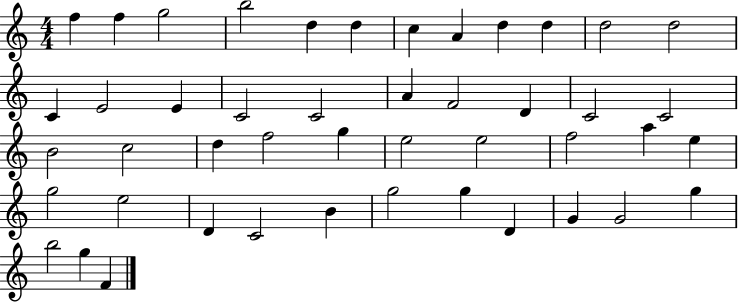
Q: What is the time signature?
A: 4/4